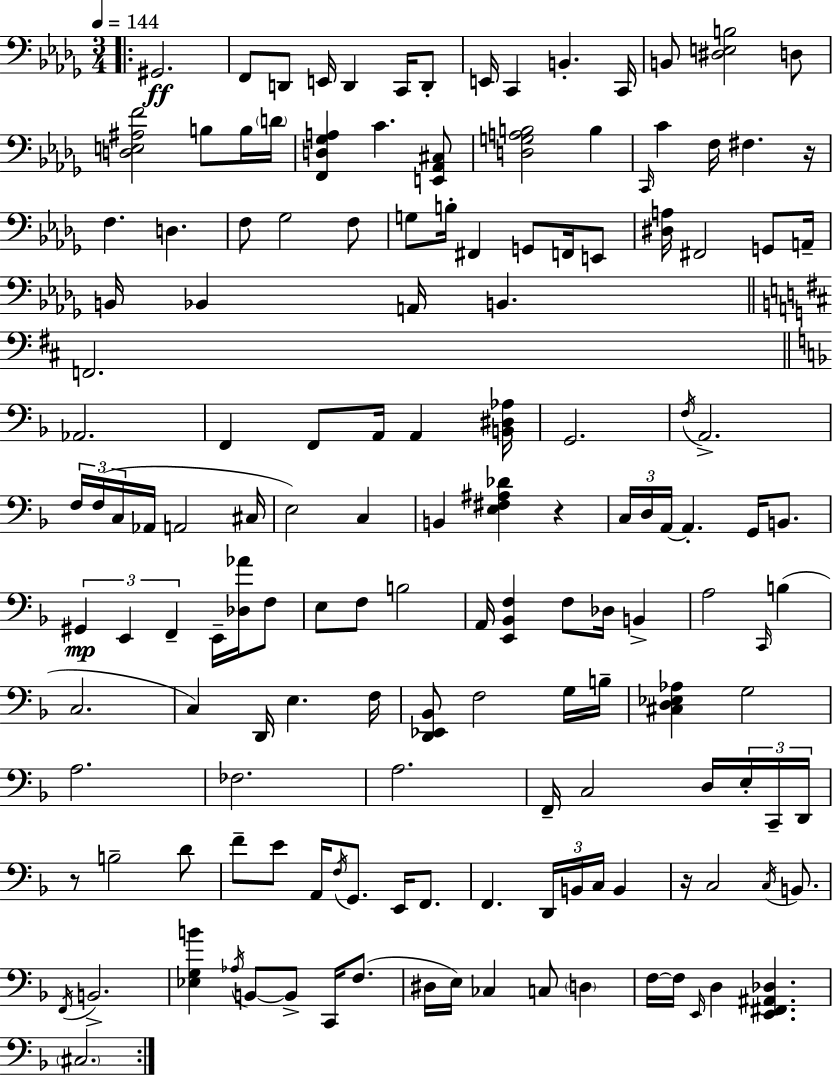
G#2/h. F2/e D2/e E2/s D2/q C2/s D2/e E2/s C2/q B2/q. C2/s B2/e [D#3,E3,B3]/h D3/e [D3,E3,A#3,F4]/h B3/e B3/s D4/s [F2,D3,Gb3,A3]/q C4/q. [E2,Ab2,C#3]/e [D3,G3,A3,B3]/h B3/q {C2/s} C4/q F3/s F#3/q. R/s F3/q. D3/q. F3/e Gb3/h F3/e G3/e B3/s F#2/q G2/e F2/s E2/e [D#3,A3]/s F#2/h G2/e A2/s B2/s Bb2/q A2/s B2/q. F2/h. Ab2/h. F2/q F2/e A2/s A2/q [B2,D#3,Ab3]/s G2/h. {F3/s} A2/h. 3(F3/s F3/s C3/s) Ab2/s A2/h C#3/s E3/h C3/q B2/q [E3,F#3,A#3,Db4]/q R/q 3(C3/s D3/s A2/s) A2/q. G2/s B2/e. 3(G#2/q E2/q F2/q) E2/s [Db3,Ab4]/s F3/e E3/e F3/e B3/h A2/s [E2,Bb2,F3]/q F3/e Db3/s B2/q A3/h {C2/s} B3/q C3/h. C3/q D2/s E3/q. F3/s [D2,Eb2,Bb2]/e F3/h G3/s B3/s [C#3,D3,Eb3,Ab3]/q G3/h A3/h. Fb3/h. A3/h. F2/s C3/h D3/s 3(E3/s C2/s D2/s) R/e B3/h D4/e F4/e E4/e A2/s {F3/s} G2/e. E2/s F2/e. F2/q. 3(D2/s B2/s C3/s) B2/q R/s C3/h {C3/s} B2/e. {F2/s} B2/h. [Eb3,G3,B4]/q {Ab3/s} B2/e B2/e C2/s F3/e. D#3/s E3/s Cb3/q C3/e D3/q F3/s F3/s {E2/s} D3/q [E2,F#2,A#2,Db3]/q. C#3/h.